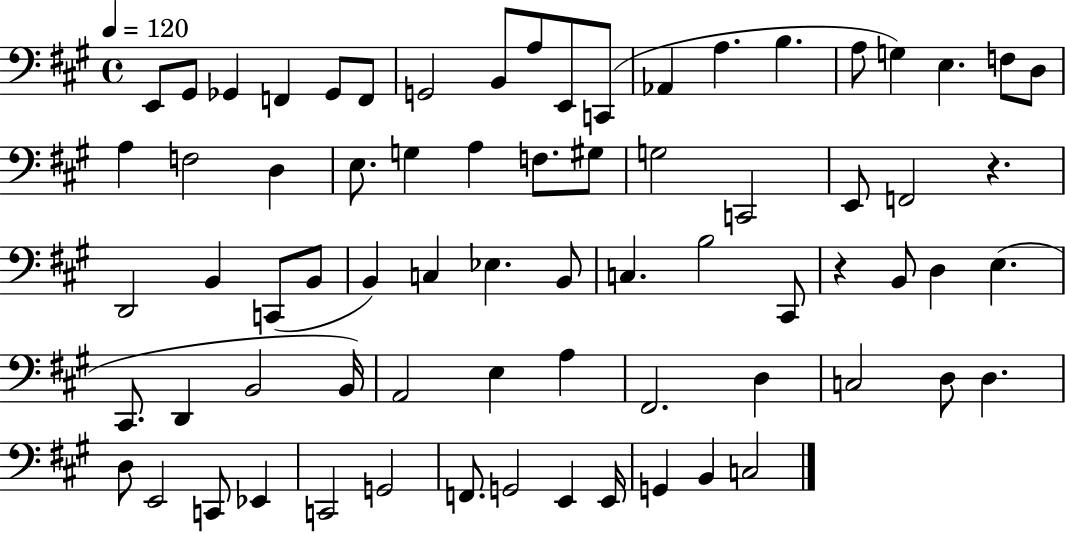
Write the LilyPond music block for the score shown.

{
  \clef bass
  \time 4/4
  \defaultTimeSignature
  \key a \major
  \tempo 4 = 120
  e,8 gis,8 ges,4 f,4 ges,8 f,8 | g,2 b,8 a8 e,8 c,8( | aes,4 a4. b4. | a8 g4) e4. f8 d8 | \break a4 f2 d4 | e8. g4 a4 f8. gis8 | g2 c,2 | e,8 f,2 r4. | \break d,2 b,4 c,8( b,8 | b,4) c4 ees4. b,8 | c4. b2 cis,8 | r4 b,8 d4 e4.( | \break cis,8. d,4 b,2 b,16) | a,2 e4 a4 | fis,2. d4 | c2 d8 d4. | \break d8 e,2 c,8 ees,4 | c,2 g,2 | f,8. g,2 e,4 e,16 | g,4 b,4 c2 | \break \bar "|."
}